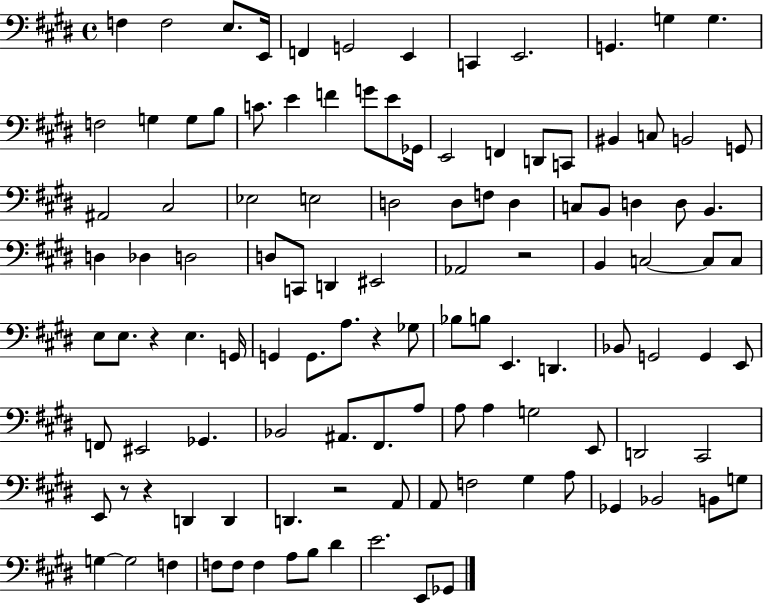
F3/q F3/h E3/e. E2/s F2/q G2/h E2/q C2/q E2/h. G2/q. G3/q G3/q. F3/h G3/q G3/e B3/e C4/e. E4/q F4/q G4/e E4/e Gb2/s E2/h F2/q D2/e C2/e B#2/q C3/e B2/h G2/e A#2/h C#3/h Eb3/h E3/h D3/h D3/e F3/e D3/q C3/e B2/e D3/q D3/e B2/q. D3/q Db3/q D3/h D3/e C2/e D2/q E#2/h Ab2/h R/h B2/q C3/h C3/e C3/e E3/e E3/e. R/q E3/q. G2/s G2/q G2/e. A3/e. R/q Gb3/e Bb3/e B3/e E2/q. D2/q. Bb2/e G2/h G2/q E2/e F2/e E#2/h Gb2/q. Bb2/h A#2/e. F#2/e. A3/e A3/e A3/q G3/h E2/e D2/h C#2/h E2/e R/e R/q D2/q D2/q D2/q. R/h A2/e A2/e F3/h G#3/q A3/e Gb2/q Bb2/h B2/e G3/e G3/q G3/h F3/q F3/e F3/e F3/q A3/e B3/e D#4/q E4/h. E2/e Gb2/e